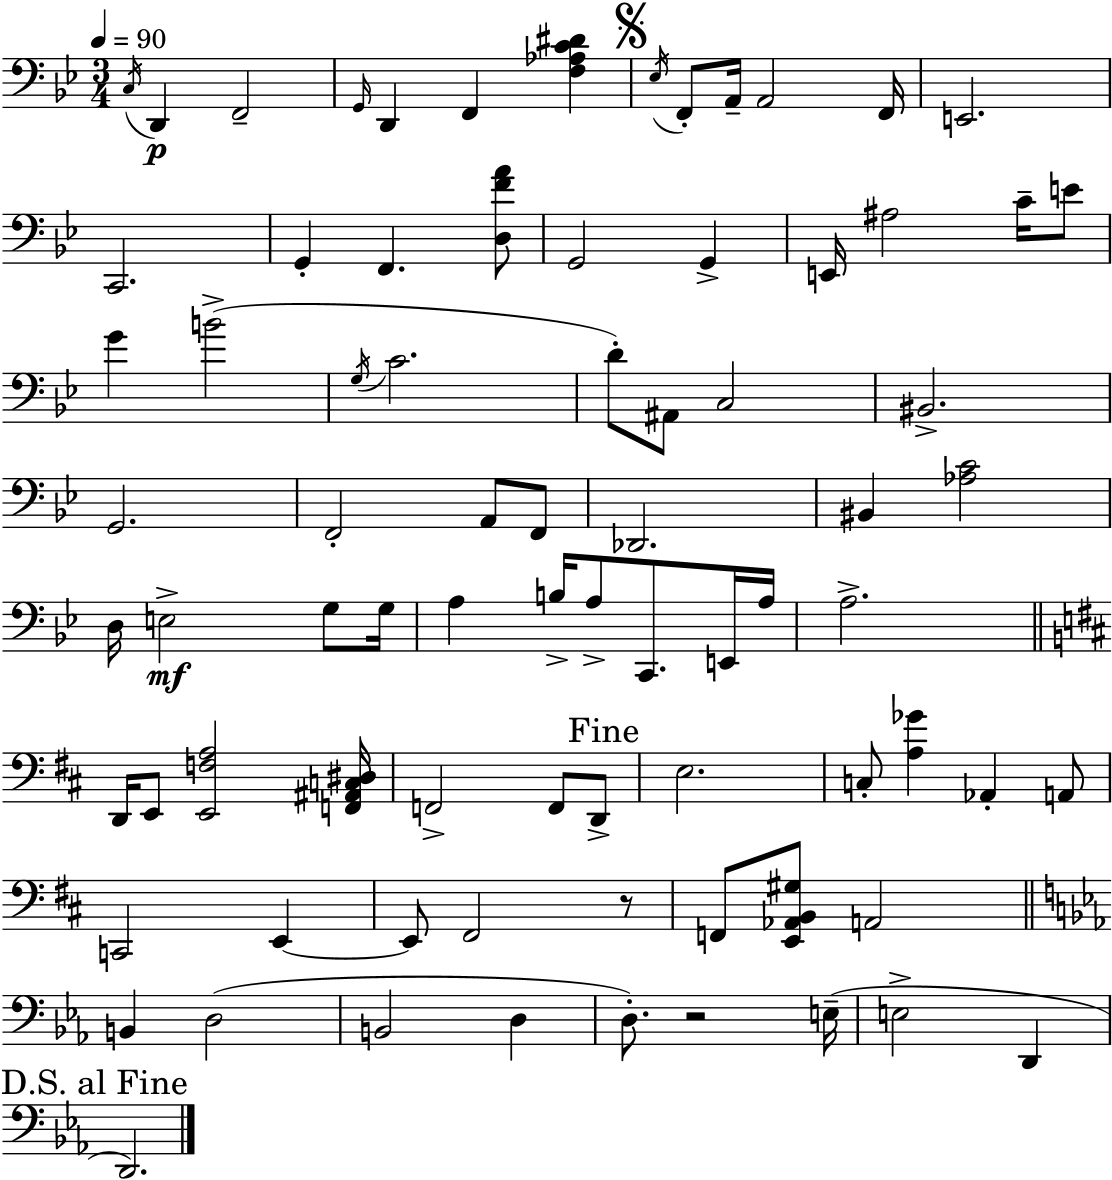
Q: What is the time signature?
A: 3/4